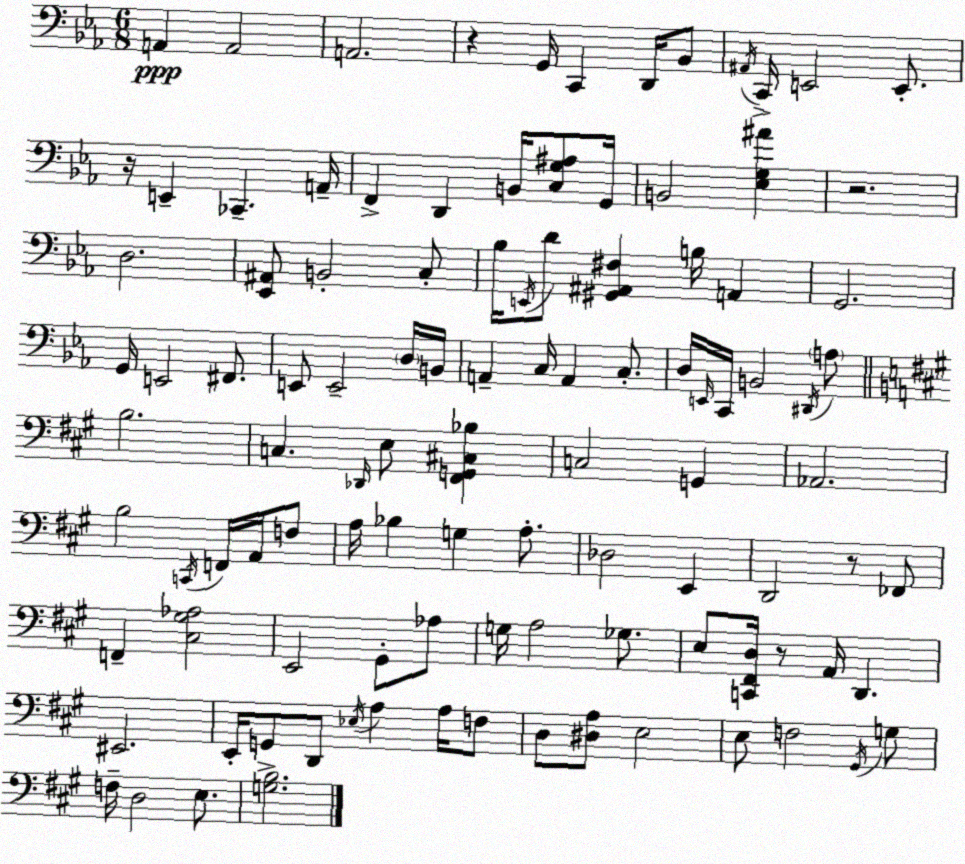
X:1
T:
M:6/8
L:1/8
K:Eb clef=bass
!ppp!=A,,2 =A,,4 | =A,,6 | z2 G,,/2 C,,2 D,,/2 B,, | {/^A,,/2} !accent!C,,/2 =E,,4 .=E,,3/2 |
z/2 !tenuto!=E,,2 !tenuto!_C,,3 !tenuto!=A,,/2 | !accent!F,,2 D,,2 =B,,/2 [C,G,^A,] G,,/2 | =B,,4 [E,G,^A]2 | z6 |
D,6 | [E,,^A,,] .=B,,4 .C, | B,/2 {/=E,,/2} D [^G,,^A,,^F,]2 =B,/2 =A,,2 | G,,6 |
G,,/2 =E,,4 ^F,,3/2 | =E,, !tenuto!=E,,4 D,/2 =B,,/2 | !tenuto!=A,,2 C,/2 =A,,2 .C,3/2 | D,/2 {=E,,/2} C,,/2 =B,,4 {/^D,,/2} =A, ||
K:A clef=bass
B,6 | =C,3 {_D,,/2} E, [F,,=G,,^C,_B,]2 | =C,4 =G,,2 | _A,,6 |
B,4 {/=C,,/2} =F,,/2 A,,/2 =F, | A,/2 _B,2 =G,2 .A,3/2 | _D,4 E,,2 | D,,4 z _F,, |
!tenuto!=F,,2 [C,G,_A,]4 | E,,4 .G,, _A, | =G,/2 A,4 _G,3/2 | E, [=C,,F,,D,]/2 z A,,/2 D,,3 |
^E,,6 | .E,,/2 !accent!=G,, D,, {/_E,/2} A,2 A,/2 =F, | D, [^D,A,] E,4 | E, =F,4 {/G,,/2} =G, |
!tenuto!=F,/2 D,4 E,3/2 | [=G,B,]6 |]